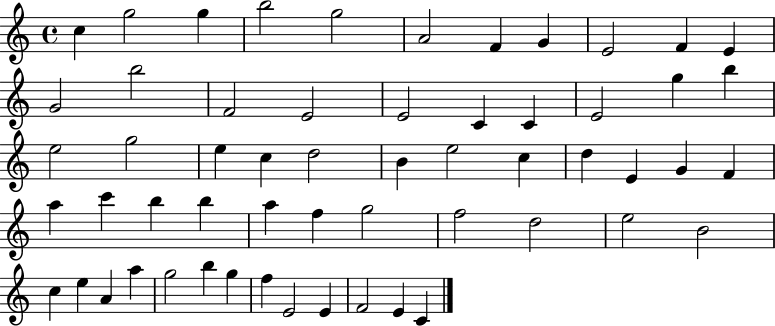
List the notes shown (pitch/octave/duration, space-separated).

C5/q G5/h G5/q B5/h G5/h A4/h F4/q G4/q E4/h F4/q E4/q G4/h B5/h F4/h E4/h E4/h C4/q C4/q E4/h G5/q B5/q E5/h G5/h E5/q C5/q D5/h B4/q E5/h C5/q D5/q E4/q G4/q F4/q A5/q C6/q B5/q B5/q A5/q F5/q G5/h F5/h D5/h E5/h B4/h C5/q E5/q A4/q A5/q G5/h B5/q G5/q F5/q E4/h E4/q F4/h E4/q C4/q